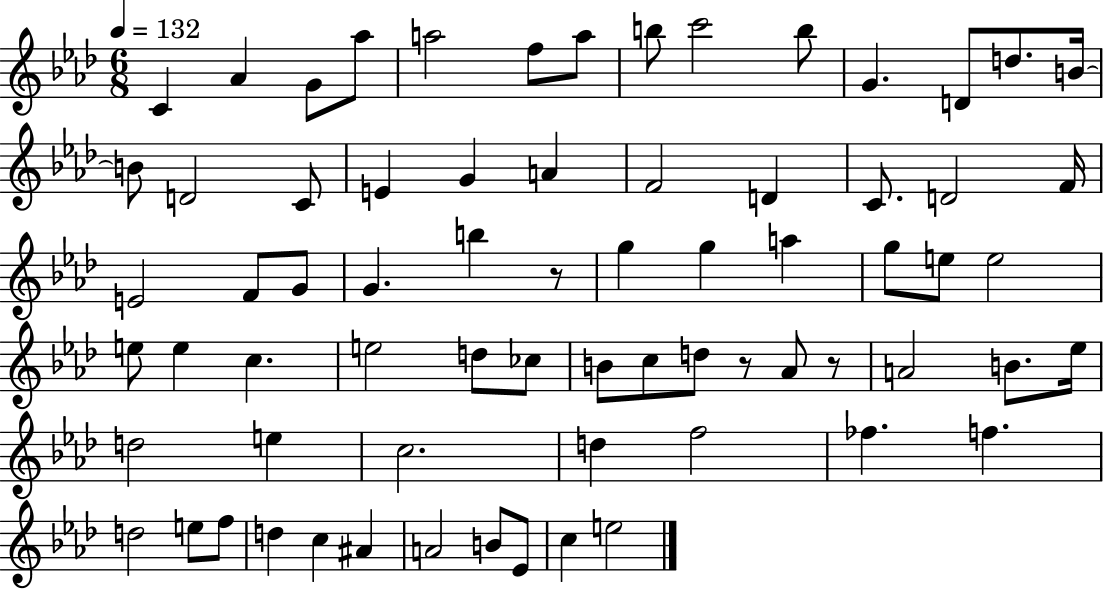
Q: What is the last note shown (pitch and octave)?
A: E5